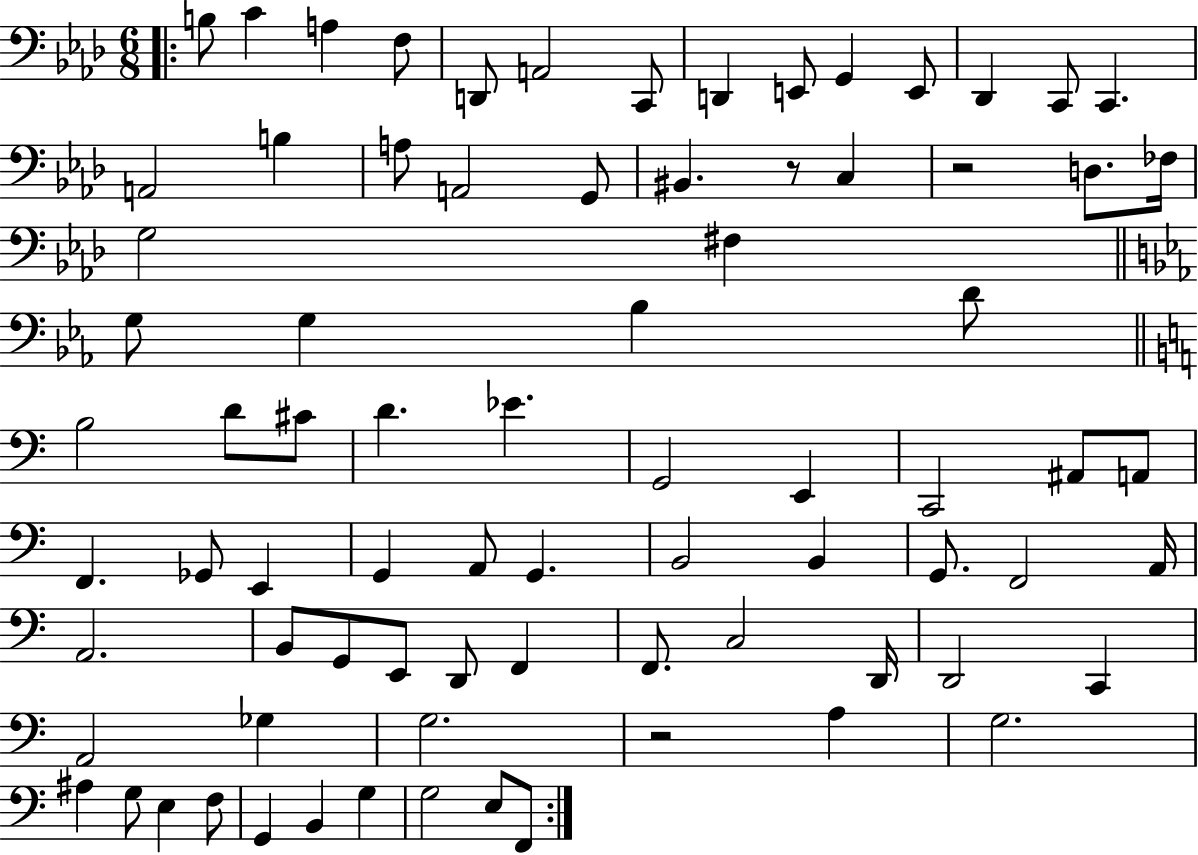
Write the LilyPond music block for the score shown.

{
  \clef bass
  \numericTimeSignature
  \time 6/8
  \key aes \major
  \repeat volta 2 { \bar ".|:" b8 c'4 a4 f8 | d,8 a,2 c,8 | d,4 e,8 g,4 e,8 | des,4 c,8 c,4. | \break a,2 b4 | a8 a,2 g,8 | bis,4. r8 c4 | r2 d8. fes16 | \break g2 fis4 | \bar "||" \break \key ees \major g8 g4 bes4 d'8 | \bar "||" \break \key c \major b2 d'8 cis'8 | d'4. ees'4. | g,2 e,4 | c,2 ais,8 a,8 | \break f,4. ges,8 e,4 | g,4 a,8 g,4. | b,2 b,4 | g,8. f,2 a,16 | \break a,2. | b,8 g,8 e,8 d,8 f,4 | f,8. c2 d,16 | d,2 c,4 | \break a,2 ges4 | g2. | r2 a4 | g2. | \break ais4 g8 e4 f8 | g,4 b,4 g4 | g2 e8 f,8 | }
}